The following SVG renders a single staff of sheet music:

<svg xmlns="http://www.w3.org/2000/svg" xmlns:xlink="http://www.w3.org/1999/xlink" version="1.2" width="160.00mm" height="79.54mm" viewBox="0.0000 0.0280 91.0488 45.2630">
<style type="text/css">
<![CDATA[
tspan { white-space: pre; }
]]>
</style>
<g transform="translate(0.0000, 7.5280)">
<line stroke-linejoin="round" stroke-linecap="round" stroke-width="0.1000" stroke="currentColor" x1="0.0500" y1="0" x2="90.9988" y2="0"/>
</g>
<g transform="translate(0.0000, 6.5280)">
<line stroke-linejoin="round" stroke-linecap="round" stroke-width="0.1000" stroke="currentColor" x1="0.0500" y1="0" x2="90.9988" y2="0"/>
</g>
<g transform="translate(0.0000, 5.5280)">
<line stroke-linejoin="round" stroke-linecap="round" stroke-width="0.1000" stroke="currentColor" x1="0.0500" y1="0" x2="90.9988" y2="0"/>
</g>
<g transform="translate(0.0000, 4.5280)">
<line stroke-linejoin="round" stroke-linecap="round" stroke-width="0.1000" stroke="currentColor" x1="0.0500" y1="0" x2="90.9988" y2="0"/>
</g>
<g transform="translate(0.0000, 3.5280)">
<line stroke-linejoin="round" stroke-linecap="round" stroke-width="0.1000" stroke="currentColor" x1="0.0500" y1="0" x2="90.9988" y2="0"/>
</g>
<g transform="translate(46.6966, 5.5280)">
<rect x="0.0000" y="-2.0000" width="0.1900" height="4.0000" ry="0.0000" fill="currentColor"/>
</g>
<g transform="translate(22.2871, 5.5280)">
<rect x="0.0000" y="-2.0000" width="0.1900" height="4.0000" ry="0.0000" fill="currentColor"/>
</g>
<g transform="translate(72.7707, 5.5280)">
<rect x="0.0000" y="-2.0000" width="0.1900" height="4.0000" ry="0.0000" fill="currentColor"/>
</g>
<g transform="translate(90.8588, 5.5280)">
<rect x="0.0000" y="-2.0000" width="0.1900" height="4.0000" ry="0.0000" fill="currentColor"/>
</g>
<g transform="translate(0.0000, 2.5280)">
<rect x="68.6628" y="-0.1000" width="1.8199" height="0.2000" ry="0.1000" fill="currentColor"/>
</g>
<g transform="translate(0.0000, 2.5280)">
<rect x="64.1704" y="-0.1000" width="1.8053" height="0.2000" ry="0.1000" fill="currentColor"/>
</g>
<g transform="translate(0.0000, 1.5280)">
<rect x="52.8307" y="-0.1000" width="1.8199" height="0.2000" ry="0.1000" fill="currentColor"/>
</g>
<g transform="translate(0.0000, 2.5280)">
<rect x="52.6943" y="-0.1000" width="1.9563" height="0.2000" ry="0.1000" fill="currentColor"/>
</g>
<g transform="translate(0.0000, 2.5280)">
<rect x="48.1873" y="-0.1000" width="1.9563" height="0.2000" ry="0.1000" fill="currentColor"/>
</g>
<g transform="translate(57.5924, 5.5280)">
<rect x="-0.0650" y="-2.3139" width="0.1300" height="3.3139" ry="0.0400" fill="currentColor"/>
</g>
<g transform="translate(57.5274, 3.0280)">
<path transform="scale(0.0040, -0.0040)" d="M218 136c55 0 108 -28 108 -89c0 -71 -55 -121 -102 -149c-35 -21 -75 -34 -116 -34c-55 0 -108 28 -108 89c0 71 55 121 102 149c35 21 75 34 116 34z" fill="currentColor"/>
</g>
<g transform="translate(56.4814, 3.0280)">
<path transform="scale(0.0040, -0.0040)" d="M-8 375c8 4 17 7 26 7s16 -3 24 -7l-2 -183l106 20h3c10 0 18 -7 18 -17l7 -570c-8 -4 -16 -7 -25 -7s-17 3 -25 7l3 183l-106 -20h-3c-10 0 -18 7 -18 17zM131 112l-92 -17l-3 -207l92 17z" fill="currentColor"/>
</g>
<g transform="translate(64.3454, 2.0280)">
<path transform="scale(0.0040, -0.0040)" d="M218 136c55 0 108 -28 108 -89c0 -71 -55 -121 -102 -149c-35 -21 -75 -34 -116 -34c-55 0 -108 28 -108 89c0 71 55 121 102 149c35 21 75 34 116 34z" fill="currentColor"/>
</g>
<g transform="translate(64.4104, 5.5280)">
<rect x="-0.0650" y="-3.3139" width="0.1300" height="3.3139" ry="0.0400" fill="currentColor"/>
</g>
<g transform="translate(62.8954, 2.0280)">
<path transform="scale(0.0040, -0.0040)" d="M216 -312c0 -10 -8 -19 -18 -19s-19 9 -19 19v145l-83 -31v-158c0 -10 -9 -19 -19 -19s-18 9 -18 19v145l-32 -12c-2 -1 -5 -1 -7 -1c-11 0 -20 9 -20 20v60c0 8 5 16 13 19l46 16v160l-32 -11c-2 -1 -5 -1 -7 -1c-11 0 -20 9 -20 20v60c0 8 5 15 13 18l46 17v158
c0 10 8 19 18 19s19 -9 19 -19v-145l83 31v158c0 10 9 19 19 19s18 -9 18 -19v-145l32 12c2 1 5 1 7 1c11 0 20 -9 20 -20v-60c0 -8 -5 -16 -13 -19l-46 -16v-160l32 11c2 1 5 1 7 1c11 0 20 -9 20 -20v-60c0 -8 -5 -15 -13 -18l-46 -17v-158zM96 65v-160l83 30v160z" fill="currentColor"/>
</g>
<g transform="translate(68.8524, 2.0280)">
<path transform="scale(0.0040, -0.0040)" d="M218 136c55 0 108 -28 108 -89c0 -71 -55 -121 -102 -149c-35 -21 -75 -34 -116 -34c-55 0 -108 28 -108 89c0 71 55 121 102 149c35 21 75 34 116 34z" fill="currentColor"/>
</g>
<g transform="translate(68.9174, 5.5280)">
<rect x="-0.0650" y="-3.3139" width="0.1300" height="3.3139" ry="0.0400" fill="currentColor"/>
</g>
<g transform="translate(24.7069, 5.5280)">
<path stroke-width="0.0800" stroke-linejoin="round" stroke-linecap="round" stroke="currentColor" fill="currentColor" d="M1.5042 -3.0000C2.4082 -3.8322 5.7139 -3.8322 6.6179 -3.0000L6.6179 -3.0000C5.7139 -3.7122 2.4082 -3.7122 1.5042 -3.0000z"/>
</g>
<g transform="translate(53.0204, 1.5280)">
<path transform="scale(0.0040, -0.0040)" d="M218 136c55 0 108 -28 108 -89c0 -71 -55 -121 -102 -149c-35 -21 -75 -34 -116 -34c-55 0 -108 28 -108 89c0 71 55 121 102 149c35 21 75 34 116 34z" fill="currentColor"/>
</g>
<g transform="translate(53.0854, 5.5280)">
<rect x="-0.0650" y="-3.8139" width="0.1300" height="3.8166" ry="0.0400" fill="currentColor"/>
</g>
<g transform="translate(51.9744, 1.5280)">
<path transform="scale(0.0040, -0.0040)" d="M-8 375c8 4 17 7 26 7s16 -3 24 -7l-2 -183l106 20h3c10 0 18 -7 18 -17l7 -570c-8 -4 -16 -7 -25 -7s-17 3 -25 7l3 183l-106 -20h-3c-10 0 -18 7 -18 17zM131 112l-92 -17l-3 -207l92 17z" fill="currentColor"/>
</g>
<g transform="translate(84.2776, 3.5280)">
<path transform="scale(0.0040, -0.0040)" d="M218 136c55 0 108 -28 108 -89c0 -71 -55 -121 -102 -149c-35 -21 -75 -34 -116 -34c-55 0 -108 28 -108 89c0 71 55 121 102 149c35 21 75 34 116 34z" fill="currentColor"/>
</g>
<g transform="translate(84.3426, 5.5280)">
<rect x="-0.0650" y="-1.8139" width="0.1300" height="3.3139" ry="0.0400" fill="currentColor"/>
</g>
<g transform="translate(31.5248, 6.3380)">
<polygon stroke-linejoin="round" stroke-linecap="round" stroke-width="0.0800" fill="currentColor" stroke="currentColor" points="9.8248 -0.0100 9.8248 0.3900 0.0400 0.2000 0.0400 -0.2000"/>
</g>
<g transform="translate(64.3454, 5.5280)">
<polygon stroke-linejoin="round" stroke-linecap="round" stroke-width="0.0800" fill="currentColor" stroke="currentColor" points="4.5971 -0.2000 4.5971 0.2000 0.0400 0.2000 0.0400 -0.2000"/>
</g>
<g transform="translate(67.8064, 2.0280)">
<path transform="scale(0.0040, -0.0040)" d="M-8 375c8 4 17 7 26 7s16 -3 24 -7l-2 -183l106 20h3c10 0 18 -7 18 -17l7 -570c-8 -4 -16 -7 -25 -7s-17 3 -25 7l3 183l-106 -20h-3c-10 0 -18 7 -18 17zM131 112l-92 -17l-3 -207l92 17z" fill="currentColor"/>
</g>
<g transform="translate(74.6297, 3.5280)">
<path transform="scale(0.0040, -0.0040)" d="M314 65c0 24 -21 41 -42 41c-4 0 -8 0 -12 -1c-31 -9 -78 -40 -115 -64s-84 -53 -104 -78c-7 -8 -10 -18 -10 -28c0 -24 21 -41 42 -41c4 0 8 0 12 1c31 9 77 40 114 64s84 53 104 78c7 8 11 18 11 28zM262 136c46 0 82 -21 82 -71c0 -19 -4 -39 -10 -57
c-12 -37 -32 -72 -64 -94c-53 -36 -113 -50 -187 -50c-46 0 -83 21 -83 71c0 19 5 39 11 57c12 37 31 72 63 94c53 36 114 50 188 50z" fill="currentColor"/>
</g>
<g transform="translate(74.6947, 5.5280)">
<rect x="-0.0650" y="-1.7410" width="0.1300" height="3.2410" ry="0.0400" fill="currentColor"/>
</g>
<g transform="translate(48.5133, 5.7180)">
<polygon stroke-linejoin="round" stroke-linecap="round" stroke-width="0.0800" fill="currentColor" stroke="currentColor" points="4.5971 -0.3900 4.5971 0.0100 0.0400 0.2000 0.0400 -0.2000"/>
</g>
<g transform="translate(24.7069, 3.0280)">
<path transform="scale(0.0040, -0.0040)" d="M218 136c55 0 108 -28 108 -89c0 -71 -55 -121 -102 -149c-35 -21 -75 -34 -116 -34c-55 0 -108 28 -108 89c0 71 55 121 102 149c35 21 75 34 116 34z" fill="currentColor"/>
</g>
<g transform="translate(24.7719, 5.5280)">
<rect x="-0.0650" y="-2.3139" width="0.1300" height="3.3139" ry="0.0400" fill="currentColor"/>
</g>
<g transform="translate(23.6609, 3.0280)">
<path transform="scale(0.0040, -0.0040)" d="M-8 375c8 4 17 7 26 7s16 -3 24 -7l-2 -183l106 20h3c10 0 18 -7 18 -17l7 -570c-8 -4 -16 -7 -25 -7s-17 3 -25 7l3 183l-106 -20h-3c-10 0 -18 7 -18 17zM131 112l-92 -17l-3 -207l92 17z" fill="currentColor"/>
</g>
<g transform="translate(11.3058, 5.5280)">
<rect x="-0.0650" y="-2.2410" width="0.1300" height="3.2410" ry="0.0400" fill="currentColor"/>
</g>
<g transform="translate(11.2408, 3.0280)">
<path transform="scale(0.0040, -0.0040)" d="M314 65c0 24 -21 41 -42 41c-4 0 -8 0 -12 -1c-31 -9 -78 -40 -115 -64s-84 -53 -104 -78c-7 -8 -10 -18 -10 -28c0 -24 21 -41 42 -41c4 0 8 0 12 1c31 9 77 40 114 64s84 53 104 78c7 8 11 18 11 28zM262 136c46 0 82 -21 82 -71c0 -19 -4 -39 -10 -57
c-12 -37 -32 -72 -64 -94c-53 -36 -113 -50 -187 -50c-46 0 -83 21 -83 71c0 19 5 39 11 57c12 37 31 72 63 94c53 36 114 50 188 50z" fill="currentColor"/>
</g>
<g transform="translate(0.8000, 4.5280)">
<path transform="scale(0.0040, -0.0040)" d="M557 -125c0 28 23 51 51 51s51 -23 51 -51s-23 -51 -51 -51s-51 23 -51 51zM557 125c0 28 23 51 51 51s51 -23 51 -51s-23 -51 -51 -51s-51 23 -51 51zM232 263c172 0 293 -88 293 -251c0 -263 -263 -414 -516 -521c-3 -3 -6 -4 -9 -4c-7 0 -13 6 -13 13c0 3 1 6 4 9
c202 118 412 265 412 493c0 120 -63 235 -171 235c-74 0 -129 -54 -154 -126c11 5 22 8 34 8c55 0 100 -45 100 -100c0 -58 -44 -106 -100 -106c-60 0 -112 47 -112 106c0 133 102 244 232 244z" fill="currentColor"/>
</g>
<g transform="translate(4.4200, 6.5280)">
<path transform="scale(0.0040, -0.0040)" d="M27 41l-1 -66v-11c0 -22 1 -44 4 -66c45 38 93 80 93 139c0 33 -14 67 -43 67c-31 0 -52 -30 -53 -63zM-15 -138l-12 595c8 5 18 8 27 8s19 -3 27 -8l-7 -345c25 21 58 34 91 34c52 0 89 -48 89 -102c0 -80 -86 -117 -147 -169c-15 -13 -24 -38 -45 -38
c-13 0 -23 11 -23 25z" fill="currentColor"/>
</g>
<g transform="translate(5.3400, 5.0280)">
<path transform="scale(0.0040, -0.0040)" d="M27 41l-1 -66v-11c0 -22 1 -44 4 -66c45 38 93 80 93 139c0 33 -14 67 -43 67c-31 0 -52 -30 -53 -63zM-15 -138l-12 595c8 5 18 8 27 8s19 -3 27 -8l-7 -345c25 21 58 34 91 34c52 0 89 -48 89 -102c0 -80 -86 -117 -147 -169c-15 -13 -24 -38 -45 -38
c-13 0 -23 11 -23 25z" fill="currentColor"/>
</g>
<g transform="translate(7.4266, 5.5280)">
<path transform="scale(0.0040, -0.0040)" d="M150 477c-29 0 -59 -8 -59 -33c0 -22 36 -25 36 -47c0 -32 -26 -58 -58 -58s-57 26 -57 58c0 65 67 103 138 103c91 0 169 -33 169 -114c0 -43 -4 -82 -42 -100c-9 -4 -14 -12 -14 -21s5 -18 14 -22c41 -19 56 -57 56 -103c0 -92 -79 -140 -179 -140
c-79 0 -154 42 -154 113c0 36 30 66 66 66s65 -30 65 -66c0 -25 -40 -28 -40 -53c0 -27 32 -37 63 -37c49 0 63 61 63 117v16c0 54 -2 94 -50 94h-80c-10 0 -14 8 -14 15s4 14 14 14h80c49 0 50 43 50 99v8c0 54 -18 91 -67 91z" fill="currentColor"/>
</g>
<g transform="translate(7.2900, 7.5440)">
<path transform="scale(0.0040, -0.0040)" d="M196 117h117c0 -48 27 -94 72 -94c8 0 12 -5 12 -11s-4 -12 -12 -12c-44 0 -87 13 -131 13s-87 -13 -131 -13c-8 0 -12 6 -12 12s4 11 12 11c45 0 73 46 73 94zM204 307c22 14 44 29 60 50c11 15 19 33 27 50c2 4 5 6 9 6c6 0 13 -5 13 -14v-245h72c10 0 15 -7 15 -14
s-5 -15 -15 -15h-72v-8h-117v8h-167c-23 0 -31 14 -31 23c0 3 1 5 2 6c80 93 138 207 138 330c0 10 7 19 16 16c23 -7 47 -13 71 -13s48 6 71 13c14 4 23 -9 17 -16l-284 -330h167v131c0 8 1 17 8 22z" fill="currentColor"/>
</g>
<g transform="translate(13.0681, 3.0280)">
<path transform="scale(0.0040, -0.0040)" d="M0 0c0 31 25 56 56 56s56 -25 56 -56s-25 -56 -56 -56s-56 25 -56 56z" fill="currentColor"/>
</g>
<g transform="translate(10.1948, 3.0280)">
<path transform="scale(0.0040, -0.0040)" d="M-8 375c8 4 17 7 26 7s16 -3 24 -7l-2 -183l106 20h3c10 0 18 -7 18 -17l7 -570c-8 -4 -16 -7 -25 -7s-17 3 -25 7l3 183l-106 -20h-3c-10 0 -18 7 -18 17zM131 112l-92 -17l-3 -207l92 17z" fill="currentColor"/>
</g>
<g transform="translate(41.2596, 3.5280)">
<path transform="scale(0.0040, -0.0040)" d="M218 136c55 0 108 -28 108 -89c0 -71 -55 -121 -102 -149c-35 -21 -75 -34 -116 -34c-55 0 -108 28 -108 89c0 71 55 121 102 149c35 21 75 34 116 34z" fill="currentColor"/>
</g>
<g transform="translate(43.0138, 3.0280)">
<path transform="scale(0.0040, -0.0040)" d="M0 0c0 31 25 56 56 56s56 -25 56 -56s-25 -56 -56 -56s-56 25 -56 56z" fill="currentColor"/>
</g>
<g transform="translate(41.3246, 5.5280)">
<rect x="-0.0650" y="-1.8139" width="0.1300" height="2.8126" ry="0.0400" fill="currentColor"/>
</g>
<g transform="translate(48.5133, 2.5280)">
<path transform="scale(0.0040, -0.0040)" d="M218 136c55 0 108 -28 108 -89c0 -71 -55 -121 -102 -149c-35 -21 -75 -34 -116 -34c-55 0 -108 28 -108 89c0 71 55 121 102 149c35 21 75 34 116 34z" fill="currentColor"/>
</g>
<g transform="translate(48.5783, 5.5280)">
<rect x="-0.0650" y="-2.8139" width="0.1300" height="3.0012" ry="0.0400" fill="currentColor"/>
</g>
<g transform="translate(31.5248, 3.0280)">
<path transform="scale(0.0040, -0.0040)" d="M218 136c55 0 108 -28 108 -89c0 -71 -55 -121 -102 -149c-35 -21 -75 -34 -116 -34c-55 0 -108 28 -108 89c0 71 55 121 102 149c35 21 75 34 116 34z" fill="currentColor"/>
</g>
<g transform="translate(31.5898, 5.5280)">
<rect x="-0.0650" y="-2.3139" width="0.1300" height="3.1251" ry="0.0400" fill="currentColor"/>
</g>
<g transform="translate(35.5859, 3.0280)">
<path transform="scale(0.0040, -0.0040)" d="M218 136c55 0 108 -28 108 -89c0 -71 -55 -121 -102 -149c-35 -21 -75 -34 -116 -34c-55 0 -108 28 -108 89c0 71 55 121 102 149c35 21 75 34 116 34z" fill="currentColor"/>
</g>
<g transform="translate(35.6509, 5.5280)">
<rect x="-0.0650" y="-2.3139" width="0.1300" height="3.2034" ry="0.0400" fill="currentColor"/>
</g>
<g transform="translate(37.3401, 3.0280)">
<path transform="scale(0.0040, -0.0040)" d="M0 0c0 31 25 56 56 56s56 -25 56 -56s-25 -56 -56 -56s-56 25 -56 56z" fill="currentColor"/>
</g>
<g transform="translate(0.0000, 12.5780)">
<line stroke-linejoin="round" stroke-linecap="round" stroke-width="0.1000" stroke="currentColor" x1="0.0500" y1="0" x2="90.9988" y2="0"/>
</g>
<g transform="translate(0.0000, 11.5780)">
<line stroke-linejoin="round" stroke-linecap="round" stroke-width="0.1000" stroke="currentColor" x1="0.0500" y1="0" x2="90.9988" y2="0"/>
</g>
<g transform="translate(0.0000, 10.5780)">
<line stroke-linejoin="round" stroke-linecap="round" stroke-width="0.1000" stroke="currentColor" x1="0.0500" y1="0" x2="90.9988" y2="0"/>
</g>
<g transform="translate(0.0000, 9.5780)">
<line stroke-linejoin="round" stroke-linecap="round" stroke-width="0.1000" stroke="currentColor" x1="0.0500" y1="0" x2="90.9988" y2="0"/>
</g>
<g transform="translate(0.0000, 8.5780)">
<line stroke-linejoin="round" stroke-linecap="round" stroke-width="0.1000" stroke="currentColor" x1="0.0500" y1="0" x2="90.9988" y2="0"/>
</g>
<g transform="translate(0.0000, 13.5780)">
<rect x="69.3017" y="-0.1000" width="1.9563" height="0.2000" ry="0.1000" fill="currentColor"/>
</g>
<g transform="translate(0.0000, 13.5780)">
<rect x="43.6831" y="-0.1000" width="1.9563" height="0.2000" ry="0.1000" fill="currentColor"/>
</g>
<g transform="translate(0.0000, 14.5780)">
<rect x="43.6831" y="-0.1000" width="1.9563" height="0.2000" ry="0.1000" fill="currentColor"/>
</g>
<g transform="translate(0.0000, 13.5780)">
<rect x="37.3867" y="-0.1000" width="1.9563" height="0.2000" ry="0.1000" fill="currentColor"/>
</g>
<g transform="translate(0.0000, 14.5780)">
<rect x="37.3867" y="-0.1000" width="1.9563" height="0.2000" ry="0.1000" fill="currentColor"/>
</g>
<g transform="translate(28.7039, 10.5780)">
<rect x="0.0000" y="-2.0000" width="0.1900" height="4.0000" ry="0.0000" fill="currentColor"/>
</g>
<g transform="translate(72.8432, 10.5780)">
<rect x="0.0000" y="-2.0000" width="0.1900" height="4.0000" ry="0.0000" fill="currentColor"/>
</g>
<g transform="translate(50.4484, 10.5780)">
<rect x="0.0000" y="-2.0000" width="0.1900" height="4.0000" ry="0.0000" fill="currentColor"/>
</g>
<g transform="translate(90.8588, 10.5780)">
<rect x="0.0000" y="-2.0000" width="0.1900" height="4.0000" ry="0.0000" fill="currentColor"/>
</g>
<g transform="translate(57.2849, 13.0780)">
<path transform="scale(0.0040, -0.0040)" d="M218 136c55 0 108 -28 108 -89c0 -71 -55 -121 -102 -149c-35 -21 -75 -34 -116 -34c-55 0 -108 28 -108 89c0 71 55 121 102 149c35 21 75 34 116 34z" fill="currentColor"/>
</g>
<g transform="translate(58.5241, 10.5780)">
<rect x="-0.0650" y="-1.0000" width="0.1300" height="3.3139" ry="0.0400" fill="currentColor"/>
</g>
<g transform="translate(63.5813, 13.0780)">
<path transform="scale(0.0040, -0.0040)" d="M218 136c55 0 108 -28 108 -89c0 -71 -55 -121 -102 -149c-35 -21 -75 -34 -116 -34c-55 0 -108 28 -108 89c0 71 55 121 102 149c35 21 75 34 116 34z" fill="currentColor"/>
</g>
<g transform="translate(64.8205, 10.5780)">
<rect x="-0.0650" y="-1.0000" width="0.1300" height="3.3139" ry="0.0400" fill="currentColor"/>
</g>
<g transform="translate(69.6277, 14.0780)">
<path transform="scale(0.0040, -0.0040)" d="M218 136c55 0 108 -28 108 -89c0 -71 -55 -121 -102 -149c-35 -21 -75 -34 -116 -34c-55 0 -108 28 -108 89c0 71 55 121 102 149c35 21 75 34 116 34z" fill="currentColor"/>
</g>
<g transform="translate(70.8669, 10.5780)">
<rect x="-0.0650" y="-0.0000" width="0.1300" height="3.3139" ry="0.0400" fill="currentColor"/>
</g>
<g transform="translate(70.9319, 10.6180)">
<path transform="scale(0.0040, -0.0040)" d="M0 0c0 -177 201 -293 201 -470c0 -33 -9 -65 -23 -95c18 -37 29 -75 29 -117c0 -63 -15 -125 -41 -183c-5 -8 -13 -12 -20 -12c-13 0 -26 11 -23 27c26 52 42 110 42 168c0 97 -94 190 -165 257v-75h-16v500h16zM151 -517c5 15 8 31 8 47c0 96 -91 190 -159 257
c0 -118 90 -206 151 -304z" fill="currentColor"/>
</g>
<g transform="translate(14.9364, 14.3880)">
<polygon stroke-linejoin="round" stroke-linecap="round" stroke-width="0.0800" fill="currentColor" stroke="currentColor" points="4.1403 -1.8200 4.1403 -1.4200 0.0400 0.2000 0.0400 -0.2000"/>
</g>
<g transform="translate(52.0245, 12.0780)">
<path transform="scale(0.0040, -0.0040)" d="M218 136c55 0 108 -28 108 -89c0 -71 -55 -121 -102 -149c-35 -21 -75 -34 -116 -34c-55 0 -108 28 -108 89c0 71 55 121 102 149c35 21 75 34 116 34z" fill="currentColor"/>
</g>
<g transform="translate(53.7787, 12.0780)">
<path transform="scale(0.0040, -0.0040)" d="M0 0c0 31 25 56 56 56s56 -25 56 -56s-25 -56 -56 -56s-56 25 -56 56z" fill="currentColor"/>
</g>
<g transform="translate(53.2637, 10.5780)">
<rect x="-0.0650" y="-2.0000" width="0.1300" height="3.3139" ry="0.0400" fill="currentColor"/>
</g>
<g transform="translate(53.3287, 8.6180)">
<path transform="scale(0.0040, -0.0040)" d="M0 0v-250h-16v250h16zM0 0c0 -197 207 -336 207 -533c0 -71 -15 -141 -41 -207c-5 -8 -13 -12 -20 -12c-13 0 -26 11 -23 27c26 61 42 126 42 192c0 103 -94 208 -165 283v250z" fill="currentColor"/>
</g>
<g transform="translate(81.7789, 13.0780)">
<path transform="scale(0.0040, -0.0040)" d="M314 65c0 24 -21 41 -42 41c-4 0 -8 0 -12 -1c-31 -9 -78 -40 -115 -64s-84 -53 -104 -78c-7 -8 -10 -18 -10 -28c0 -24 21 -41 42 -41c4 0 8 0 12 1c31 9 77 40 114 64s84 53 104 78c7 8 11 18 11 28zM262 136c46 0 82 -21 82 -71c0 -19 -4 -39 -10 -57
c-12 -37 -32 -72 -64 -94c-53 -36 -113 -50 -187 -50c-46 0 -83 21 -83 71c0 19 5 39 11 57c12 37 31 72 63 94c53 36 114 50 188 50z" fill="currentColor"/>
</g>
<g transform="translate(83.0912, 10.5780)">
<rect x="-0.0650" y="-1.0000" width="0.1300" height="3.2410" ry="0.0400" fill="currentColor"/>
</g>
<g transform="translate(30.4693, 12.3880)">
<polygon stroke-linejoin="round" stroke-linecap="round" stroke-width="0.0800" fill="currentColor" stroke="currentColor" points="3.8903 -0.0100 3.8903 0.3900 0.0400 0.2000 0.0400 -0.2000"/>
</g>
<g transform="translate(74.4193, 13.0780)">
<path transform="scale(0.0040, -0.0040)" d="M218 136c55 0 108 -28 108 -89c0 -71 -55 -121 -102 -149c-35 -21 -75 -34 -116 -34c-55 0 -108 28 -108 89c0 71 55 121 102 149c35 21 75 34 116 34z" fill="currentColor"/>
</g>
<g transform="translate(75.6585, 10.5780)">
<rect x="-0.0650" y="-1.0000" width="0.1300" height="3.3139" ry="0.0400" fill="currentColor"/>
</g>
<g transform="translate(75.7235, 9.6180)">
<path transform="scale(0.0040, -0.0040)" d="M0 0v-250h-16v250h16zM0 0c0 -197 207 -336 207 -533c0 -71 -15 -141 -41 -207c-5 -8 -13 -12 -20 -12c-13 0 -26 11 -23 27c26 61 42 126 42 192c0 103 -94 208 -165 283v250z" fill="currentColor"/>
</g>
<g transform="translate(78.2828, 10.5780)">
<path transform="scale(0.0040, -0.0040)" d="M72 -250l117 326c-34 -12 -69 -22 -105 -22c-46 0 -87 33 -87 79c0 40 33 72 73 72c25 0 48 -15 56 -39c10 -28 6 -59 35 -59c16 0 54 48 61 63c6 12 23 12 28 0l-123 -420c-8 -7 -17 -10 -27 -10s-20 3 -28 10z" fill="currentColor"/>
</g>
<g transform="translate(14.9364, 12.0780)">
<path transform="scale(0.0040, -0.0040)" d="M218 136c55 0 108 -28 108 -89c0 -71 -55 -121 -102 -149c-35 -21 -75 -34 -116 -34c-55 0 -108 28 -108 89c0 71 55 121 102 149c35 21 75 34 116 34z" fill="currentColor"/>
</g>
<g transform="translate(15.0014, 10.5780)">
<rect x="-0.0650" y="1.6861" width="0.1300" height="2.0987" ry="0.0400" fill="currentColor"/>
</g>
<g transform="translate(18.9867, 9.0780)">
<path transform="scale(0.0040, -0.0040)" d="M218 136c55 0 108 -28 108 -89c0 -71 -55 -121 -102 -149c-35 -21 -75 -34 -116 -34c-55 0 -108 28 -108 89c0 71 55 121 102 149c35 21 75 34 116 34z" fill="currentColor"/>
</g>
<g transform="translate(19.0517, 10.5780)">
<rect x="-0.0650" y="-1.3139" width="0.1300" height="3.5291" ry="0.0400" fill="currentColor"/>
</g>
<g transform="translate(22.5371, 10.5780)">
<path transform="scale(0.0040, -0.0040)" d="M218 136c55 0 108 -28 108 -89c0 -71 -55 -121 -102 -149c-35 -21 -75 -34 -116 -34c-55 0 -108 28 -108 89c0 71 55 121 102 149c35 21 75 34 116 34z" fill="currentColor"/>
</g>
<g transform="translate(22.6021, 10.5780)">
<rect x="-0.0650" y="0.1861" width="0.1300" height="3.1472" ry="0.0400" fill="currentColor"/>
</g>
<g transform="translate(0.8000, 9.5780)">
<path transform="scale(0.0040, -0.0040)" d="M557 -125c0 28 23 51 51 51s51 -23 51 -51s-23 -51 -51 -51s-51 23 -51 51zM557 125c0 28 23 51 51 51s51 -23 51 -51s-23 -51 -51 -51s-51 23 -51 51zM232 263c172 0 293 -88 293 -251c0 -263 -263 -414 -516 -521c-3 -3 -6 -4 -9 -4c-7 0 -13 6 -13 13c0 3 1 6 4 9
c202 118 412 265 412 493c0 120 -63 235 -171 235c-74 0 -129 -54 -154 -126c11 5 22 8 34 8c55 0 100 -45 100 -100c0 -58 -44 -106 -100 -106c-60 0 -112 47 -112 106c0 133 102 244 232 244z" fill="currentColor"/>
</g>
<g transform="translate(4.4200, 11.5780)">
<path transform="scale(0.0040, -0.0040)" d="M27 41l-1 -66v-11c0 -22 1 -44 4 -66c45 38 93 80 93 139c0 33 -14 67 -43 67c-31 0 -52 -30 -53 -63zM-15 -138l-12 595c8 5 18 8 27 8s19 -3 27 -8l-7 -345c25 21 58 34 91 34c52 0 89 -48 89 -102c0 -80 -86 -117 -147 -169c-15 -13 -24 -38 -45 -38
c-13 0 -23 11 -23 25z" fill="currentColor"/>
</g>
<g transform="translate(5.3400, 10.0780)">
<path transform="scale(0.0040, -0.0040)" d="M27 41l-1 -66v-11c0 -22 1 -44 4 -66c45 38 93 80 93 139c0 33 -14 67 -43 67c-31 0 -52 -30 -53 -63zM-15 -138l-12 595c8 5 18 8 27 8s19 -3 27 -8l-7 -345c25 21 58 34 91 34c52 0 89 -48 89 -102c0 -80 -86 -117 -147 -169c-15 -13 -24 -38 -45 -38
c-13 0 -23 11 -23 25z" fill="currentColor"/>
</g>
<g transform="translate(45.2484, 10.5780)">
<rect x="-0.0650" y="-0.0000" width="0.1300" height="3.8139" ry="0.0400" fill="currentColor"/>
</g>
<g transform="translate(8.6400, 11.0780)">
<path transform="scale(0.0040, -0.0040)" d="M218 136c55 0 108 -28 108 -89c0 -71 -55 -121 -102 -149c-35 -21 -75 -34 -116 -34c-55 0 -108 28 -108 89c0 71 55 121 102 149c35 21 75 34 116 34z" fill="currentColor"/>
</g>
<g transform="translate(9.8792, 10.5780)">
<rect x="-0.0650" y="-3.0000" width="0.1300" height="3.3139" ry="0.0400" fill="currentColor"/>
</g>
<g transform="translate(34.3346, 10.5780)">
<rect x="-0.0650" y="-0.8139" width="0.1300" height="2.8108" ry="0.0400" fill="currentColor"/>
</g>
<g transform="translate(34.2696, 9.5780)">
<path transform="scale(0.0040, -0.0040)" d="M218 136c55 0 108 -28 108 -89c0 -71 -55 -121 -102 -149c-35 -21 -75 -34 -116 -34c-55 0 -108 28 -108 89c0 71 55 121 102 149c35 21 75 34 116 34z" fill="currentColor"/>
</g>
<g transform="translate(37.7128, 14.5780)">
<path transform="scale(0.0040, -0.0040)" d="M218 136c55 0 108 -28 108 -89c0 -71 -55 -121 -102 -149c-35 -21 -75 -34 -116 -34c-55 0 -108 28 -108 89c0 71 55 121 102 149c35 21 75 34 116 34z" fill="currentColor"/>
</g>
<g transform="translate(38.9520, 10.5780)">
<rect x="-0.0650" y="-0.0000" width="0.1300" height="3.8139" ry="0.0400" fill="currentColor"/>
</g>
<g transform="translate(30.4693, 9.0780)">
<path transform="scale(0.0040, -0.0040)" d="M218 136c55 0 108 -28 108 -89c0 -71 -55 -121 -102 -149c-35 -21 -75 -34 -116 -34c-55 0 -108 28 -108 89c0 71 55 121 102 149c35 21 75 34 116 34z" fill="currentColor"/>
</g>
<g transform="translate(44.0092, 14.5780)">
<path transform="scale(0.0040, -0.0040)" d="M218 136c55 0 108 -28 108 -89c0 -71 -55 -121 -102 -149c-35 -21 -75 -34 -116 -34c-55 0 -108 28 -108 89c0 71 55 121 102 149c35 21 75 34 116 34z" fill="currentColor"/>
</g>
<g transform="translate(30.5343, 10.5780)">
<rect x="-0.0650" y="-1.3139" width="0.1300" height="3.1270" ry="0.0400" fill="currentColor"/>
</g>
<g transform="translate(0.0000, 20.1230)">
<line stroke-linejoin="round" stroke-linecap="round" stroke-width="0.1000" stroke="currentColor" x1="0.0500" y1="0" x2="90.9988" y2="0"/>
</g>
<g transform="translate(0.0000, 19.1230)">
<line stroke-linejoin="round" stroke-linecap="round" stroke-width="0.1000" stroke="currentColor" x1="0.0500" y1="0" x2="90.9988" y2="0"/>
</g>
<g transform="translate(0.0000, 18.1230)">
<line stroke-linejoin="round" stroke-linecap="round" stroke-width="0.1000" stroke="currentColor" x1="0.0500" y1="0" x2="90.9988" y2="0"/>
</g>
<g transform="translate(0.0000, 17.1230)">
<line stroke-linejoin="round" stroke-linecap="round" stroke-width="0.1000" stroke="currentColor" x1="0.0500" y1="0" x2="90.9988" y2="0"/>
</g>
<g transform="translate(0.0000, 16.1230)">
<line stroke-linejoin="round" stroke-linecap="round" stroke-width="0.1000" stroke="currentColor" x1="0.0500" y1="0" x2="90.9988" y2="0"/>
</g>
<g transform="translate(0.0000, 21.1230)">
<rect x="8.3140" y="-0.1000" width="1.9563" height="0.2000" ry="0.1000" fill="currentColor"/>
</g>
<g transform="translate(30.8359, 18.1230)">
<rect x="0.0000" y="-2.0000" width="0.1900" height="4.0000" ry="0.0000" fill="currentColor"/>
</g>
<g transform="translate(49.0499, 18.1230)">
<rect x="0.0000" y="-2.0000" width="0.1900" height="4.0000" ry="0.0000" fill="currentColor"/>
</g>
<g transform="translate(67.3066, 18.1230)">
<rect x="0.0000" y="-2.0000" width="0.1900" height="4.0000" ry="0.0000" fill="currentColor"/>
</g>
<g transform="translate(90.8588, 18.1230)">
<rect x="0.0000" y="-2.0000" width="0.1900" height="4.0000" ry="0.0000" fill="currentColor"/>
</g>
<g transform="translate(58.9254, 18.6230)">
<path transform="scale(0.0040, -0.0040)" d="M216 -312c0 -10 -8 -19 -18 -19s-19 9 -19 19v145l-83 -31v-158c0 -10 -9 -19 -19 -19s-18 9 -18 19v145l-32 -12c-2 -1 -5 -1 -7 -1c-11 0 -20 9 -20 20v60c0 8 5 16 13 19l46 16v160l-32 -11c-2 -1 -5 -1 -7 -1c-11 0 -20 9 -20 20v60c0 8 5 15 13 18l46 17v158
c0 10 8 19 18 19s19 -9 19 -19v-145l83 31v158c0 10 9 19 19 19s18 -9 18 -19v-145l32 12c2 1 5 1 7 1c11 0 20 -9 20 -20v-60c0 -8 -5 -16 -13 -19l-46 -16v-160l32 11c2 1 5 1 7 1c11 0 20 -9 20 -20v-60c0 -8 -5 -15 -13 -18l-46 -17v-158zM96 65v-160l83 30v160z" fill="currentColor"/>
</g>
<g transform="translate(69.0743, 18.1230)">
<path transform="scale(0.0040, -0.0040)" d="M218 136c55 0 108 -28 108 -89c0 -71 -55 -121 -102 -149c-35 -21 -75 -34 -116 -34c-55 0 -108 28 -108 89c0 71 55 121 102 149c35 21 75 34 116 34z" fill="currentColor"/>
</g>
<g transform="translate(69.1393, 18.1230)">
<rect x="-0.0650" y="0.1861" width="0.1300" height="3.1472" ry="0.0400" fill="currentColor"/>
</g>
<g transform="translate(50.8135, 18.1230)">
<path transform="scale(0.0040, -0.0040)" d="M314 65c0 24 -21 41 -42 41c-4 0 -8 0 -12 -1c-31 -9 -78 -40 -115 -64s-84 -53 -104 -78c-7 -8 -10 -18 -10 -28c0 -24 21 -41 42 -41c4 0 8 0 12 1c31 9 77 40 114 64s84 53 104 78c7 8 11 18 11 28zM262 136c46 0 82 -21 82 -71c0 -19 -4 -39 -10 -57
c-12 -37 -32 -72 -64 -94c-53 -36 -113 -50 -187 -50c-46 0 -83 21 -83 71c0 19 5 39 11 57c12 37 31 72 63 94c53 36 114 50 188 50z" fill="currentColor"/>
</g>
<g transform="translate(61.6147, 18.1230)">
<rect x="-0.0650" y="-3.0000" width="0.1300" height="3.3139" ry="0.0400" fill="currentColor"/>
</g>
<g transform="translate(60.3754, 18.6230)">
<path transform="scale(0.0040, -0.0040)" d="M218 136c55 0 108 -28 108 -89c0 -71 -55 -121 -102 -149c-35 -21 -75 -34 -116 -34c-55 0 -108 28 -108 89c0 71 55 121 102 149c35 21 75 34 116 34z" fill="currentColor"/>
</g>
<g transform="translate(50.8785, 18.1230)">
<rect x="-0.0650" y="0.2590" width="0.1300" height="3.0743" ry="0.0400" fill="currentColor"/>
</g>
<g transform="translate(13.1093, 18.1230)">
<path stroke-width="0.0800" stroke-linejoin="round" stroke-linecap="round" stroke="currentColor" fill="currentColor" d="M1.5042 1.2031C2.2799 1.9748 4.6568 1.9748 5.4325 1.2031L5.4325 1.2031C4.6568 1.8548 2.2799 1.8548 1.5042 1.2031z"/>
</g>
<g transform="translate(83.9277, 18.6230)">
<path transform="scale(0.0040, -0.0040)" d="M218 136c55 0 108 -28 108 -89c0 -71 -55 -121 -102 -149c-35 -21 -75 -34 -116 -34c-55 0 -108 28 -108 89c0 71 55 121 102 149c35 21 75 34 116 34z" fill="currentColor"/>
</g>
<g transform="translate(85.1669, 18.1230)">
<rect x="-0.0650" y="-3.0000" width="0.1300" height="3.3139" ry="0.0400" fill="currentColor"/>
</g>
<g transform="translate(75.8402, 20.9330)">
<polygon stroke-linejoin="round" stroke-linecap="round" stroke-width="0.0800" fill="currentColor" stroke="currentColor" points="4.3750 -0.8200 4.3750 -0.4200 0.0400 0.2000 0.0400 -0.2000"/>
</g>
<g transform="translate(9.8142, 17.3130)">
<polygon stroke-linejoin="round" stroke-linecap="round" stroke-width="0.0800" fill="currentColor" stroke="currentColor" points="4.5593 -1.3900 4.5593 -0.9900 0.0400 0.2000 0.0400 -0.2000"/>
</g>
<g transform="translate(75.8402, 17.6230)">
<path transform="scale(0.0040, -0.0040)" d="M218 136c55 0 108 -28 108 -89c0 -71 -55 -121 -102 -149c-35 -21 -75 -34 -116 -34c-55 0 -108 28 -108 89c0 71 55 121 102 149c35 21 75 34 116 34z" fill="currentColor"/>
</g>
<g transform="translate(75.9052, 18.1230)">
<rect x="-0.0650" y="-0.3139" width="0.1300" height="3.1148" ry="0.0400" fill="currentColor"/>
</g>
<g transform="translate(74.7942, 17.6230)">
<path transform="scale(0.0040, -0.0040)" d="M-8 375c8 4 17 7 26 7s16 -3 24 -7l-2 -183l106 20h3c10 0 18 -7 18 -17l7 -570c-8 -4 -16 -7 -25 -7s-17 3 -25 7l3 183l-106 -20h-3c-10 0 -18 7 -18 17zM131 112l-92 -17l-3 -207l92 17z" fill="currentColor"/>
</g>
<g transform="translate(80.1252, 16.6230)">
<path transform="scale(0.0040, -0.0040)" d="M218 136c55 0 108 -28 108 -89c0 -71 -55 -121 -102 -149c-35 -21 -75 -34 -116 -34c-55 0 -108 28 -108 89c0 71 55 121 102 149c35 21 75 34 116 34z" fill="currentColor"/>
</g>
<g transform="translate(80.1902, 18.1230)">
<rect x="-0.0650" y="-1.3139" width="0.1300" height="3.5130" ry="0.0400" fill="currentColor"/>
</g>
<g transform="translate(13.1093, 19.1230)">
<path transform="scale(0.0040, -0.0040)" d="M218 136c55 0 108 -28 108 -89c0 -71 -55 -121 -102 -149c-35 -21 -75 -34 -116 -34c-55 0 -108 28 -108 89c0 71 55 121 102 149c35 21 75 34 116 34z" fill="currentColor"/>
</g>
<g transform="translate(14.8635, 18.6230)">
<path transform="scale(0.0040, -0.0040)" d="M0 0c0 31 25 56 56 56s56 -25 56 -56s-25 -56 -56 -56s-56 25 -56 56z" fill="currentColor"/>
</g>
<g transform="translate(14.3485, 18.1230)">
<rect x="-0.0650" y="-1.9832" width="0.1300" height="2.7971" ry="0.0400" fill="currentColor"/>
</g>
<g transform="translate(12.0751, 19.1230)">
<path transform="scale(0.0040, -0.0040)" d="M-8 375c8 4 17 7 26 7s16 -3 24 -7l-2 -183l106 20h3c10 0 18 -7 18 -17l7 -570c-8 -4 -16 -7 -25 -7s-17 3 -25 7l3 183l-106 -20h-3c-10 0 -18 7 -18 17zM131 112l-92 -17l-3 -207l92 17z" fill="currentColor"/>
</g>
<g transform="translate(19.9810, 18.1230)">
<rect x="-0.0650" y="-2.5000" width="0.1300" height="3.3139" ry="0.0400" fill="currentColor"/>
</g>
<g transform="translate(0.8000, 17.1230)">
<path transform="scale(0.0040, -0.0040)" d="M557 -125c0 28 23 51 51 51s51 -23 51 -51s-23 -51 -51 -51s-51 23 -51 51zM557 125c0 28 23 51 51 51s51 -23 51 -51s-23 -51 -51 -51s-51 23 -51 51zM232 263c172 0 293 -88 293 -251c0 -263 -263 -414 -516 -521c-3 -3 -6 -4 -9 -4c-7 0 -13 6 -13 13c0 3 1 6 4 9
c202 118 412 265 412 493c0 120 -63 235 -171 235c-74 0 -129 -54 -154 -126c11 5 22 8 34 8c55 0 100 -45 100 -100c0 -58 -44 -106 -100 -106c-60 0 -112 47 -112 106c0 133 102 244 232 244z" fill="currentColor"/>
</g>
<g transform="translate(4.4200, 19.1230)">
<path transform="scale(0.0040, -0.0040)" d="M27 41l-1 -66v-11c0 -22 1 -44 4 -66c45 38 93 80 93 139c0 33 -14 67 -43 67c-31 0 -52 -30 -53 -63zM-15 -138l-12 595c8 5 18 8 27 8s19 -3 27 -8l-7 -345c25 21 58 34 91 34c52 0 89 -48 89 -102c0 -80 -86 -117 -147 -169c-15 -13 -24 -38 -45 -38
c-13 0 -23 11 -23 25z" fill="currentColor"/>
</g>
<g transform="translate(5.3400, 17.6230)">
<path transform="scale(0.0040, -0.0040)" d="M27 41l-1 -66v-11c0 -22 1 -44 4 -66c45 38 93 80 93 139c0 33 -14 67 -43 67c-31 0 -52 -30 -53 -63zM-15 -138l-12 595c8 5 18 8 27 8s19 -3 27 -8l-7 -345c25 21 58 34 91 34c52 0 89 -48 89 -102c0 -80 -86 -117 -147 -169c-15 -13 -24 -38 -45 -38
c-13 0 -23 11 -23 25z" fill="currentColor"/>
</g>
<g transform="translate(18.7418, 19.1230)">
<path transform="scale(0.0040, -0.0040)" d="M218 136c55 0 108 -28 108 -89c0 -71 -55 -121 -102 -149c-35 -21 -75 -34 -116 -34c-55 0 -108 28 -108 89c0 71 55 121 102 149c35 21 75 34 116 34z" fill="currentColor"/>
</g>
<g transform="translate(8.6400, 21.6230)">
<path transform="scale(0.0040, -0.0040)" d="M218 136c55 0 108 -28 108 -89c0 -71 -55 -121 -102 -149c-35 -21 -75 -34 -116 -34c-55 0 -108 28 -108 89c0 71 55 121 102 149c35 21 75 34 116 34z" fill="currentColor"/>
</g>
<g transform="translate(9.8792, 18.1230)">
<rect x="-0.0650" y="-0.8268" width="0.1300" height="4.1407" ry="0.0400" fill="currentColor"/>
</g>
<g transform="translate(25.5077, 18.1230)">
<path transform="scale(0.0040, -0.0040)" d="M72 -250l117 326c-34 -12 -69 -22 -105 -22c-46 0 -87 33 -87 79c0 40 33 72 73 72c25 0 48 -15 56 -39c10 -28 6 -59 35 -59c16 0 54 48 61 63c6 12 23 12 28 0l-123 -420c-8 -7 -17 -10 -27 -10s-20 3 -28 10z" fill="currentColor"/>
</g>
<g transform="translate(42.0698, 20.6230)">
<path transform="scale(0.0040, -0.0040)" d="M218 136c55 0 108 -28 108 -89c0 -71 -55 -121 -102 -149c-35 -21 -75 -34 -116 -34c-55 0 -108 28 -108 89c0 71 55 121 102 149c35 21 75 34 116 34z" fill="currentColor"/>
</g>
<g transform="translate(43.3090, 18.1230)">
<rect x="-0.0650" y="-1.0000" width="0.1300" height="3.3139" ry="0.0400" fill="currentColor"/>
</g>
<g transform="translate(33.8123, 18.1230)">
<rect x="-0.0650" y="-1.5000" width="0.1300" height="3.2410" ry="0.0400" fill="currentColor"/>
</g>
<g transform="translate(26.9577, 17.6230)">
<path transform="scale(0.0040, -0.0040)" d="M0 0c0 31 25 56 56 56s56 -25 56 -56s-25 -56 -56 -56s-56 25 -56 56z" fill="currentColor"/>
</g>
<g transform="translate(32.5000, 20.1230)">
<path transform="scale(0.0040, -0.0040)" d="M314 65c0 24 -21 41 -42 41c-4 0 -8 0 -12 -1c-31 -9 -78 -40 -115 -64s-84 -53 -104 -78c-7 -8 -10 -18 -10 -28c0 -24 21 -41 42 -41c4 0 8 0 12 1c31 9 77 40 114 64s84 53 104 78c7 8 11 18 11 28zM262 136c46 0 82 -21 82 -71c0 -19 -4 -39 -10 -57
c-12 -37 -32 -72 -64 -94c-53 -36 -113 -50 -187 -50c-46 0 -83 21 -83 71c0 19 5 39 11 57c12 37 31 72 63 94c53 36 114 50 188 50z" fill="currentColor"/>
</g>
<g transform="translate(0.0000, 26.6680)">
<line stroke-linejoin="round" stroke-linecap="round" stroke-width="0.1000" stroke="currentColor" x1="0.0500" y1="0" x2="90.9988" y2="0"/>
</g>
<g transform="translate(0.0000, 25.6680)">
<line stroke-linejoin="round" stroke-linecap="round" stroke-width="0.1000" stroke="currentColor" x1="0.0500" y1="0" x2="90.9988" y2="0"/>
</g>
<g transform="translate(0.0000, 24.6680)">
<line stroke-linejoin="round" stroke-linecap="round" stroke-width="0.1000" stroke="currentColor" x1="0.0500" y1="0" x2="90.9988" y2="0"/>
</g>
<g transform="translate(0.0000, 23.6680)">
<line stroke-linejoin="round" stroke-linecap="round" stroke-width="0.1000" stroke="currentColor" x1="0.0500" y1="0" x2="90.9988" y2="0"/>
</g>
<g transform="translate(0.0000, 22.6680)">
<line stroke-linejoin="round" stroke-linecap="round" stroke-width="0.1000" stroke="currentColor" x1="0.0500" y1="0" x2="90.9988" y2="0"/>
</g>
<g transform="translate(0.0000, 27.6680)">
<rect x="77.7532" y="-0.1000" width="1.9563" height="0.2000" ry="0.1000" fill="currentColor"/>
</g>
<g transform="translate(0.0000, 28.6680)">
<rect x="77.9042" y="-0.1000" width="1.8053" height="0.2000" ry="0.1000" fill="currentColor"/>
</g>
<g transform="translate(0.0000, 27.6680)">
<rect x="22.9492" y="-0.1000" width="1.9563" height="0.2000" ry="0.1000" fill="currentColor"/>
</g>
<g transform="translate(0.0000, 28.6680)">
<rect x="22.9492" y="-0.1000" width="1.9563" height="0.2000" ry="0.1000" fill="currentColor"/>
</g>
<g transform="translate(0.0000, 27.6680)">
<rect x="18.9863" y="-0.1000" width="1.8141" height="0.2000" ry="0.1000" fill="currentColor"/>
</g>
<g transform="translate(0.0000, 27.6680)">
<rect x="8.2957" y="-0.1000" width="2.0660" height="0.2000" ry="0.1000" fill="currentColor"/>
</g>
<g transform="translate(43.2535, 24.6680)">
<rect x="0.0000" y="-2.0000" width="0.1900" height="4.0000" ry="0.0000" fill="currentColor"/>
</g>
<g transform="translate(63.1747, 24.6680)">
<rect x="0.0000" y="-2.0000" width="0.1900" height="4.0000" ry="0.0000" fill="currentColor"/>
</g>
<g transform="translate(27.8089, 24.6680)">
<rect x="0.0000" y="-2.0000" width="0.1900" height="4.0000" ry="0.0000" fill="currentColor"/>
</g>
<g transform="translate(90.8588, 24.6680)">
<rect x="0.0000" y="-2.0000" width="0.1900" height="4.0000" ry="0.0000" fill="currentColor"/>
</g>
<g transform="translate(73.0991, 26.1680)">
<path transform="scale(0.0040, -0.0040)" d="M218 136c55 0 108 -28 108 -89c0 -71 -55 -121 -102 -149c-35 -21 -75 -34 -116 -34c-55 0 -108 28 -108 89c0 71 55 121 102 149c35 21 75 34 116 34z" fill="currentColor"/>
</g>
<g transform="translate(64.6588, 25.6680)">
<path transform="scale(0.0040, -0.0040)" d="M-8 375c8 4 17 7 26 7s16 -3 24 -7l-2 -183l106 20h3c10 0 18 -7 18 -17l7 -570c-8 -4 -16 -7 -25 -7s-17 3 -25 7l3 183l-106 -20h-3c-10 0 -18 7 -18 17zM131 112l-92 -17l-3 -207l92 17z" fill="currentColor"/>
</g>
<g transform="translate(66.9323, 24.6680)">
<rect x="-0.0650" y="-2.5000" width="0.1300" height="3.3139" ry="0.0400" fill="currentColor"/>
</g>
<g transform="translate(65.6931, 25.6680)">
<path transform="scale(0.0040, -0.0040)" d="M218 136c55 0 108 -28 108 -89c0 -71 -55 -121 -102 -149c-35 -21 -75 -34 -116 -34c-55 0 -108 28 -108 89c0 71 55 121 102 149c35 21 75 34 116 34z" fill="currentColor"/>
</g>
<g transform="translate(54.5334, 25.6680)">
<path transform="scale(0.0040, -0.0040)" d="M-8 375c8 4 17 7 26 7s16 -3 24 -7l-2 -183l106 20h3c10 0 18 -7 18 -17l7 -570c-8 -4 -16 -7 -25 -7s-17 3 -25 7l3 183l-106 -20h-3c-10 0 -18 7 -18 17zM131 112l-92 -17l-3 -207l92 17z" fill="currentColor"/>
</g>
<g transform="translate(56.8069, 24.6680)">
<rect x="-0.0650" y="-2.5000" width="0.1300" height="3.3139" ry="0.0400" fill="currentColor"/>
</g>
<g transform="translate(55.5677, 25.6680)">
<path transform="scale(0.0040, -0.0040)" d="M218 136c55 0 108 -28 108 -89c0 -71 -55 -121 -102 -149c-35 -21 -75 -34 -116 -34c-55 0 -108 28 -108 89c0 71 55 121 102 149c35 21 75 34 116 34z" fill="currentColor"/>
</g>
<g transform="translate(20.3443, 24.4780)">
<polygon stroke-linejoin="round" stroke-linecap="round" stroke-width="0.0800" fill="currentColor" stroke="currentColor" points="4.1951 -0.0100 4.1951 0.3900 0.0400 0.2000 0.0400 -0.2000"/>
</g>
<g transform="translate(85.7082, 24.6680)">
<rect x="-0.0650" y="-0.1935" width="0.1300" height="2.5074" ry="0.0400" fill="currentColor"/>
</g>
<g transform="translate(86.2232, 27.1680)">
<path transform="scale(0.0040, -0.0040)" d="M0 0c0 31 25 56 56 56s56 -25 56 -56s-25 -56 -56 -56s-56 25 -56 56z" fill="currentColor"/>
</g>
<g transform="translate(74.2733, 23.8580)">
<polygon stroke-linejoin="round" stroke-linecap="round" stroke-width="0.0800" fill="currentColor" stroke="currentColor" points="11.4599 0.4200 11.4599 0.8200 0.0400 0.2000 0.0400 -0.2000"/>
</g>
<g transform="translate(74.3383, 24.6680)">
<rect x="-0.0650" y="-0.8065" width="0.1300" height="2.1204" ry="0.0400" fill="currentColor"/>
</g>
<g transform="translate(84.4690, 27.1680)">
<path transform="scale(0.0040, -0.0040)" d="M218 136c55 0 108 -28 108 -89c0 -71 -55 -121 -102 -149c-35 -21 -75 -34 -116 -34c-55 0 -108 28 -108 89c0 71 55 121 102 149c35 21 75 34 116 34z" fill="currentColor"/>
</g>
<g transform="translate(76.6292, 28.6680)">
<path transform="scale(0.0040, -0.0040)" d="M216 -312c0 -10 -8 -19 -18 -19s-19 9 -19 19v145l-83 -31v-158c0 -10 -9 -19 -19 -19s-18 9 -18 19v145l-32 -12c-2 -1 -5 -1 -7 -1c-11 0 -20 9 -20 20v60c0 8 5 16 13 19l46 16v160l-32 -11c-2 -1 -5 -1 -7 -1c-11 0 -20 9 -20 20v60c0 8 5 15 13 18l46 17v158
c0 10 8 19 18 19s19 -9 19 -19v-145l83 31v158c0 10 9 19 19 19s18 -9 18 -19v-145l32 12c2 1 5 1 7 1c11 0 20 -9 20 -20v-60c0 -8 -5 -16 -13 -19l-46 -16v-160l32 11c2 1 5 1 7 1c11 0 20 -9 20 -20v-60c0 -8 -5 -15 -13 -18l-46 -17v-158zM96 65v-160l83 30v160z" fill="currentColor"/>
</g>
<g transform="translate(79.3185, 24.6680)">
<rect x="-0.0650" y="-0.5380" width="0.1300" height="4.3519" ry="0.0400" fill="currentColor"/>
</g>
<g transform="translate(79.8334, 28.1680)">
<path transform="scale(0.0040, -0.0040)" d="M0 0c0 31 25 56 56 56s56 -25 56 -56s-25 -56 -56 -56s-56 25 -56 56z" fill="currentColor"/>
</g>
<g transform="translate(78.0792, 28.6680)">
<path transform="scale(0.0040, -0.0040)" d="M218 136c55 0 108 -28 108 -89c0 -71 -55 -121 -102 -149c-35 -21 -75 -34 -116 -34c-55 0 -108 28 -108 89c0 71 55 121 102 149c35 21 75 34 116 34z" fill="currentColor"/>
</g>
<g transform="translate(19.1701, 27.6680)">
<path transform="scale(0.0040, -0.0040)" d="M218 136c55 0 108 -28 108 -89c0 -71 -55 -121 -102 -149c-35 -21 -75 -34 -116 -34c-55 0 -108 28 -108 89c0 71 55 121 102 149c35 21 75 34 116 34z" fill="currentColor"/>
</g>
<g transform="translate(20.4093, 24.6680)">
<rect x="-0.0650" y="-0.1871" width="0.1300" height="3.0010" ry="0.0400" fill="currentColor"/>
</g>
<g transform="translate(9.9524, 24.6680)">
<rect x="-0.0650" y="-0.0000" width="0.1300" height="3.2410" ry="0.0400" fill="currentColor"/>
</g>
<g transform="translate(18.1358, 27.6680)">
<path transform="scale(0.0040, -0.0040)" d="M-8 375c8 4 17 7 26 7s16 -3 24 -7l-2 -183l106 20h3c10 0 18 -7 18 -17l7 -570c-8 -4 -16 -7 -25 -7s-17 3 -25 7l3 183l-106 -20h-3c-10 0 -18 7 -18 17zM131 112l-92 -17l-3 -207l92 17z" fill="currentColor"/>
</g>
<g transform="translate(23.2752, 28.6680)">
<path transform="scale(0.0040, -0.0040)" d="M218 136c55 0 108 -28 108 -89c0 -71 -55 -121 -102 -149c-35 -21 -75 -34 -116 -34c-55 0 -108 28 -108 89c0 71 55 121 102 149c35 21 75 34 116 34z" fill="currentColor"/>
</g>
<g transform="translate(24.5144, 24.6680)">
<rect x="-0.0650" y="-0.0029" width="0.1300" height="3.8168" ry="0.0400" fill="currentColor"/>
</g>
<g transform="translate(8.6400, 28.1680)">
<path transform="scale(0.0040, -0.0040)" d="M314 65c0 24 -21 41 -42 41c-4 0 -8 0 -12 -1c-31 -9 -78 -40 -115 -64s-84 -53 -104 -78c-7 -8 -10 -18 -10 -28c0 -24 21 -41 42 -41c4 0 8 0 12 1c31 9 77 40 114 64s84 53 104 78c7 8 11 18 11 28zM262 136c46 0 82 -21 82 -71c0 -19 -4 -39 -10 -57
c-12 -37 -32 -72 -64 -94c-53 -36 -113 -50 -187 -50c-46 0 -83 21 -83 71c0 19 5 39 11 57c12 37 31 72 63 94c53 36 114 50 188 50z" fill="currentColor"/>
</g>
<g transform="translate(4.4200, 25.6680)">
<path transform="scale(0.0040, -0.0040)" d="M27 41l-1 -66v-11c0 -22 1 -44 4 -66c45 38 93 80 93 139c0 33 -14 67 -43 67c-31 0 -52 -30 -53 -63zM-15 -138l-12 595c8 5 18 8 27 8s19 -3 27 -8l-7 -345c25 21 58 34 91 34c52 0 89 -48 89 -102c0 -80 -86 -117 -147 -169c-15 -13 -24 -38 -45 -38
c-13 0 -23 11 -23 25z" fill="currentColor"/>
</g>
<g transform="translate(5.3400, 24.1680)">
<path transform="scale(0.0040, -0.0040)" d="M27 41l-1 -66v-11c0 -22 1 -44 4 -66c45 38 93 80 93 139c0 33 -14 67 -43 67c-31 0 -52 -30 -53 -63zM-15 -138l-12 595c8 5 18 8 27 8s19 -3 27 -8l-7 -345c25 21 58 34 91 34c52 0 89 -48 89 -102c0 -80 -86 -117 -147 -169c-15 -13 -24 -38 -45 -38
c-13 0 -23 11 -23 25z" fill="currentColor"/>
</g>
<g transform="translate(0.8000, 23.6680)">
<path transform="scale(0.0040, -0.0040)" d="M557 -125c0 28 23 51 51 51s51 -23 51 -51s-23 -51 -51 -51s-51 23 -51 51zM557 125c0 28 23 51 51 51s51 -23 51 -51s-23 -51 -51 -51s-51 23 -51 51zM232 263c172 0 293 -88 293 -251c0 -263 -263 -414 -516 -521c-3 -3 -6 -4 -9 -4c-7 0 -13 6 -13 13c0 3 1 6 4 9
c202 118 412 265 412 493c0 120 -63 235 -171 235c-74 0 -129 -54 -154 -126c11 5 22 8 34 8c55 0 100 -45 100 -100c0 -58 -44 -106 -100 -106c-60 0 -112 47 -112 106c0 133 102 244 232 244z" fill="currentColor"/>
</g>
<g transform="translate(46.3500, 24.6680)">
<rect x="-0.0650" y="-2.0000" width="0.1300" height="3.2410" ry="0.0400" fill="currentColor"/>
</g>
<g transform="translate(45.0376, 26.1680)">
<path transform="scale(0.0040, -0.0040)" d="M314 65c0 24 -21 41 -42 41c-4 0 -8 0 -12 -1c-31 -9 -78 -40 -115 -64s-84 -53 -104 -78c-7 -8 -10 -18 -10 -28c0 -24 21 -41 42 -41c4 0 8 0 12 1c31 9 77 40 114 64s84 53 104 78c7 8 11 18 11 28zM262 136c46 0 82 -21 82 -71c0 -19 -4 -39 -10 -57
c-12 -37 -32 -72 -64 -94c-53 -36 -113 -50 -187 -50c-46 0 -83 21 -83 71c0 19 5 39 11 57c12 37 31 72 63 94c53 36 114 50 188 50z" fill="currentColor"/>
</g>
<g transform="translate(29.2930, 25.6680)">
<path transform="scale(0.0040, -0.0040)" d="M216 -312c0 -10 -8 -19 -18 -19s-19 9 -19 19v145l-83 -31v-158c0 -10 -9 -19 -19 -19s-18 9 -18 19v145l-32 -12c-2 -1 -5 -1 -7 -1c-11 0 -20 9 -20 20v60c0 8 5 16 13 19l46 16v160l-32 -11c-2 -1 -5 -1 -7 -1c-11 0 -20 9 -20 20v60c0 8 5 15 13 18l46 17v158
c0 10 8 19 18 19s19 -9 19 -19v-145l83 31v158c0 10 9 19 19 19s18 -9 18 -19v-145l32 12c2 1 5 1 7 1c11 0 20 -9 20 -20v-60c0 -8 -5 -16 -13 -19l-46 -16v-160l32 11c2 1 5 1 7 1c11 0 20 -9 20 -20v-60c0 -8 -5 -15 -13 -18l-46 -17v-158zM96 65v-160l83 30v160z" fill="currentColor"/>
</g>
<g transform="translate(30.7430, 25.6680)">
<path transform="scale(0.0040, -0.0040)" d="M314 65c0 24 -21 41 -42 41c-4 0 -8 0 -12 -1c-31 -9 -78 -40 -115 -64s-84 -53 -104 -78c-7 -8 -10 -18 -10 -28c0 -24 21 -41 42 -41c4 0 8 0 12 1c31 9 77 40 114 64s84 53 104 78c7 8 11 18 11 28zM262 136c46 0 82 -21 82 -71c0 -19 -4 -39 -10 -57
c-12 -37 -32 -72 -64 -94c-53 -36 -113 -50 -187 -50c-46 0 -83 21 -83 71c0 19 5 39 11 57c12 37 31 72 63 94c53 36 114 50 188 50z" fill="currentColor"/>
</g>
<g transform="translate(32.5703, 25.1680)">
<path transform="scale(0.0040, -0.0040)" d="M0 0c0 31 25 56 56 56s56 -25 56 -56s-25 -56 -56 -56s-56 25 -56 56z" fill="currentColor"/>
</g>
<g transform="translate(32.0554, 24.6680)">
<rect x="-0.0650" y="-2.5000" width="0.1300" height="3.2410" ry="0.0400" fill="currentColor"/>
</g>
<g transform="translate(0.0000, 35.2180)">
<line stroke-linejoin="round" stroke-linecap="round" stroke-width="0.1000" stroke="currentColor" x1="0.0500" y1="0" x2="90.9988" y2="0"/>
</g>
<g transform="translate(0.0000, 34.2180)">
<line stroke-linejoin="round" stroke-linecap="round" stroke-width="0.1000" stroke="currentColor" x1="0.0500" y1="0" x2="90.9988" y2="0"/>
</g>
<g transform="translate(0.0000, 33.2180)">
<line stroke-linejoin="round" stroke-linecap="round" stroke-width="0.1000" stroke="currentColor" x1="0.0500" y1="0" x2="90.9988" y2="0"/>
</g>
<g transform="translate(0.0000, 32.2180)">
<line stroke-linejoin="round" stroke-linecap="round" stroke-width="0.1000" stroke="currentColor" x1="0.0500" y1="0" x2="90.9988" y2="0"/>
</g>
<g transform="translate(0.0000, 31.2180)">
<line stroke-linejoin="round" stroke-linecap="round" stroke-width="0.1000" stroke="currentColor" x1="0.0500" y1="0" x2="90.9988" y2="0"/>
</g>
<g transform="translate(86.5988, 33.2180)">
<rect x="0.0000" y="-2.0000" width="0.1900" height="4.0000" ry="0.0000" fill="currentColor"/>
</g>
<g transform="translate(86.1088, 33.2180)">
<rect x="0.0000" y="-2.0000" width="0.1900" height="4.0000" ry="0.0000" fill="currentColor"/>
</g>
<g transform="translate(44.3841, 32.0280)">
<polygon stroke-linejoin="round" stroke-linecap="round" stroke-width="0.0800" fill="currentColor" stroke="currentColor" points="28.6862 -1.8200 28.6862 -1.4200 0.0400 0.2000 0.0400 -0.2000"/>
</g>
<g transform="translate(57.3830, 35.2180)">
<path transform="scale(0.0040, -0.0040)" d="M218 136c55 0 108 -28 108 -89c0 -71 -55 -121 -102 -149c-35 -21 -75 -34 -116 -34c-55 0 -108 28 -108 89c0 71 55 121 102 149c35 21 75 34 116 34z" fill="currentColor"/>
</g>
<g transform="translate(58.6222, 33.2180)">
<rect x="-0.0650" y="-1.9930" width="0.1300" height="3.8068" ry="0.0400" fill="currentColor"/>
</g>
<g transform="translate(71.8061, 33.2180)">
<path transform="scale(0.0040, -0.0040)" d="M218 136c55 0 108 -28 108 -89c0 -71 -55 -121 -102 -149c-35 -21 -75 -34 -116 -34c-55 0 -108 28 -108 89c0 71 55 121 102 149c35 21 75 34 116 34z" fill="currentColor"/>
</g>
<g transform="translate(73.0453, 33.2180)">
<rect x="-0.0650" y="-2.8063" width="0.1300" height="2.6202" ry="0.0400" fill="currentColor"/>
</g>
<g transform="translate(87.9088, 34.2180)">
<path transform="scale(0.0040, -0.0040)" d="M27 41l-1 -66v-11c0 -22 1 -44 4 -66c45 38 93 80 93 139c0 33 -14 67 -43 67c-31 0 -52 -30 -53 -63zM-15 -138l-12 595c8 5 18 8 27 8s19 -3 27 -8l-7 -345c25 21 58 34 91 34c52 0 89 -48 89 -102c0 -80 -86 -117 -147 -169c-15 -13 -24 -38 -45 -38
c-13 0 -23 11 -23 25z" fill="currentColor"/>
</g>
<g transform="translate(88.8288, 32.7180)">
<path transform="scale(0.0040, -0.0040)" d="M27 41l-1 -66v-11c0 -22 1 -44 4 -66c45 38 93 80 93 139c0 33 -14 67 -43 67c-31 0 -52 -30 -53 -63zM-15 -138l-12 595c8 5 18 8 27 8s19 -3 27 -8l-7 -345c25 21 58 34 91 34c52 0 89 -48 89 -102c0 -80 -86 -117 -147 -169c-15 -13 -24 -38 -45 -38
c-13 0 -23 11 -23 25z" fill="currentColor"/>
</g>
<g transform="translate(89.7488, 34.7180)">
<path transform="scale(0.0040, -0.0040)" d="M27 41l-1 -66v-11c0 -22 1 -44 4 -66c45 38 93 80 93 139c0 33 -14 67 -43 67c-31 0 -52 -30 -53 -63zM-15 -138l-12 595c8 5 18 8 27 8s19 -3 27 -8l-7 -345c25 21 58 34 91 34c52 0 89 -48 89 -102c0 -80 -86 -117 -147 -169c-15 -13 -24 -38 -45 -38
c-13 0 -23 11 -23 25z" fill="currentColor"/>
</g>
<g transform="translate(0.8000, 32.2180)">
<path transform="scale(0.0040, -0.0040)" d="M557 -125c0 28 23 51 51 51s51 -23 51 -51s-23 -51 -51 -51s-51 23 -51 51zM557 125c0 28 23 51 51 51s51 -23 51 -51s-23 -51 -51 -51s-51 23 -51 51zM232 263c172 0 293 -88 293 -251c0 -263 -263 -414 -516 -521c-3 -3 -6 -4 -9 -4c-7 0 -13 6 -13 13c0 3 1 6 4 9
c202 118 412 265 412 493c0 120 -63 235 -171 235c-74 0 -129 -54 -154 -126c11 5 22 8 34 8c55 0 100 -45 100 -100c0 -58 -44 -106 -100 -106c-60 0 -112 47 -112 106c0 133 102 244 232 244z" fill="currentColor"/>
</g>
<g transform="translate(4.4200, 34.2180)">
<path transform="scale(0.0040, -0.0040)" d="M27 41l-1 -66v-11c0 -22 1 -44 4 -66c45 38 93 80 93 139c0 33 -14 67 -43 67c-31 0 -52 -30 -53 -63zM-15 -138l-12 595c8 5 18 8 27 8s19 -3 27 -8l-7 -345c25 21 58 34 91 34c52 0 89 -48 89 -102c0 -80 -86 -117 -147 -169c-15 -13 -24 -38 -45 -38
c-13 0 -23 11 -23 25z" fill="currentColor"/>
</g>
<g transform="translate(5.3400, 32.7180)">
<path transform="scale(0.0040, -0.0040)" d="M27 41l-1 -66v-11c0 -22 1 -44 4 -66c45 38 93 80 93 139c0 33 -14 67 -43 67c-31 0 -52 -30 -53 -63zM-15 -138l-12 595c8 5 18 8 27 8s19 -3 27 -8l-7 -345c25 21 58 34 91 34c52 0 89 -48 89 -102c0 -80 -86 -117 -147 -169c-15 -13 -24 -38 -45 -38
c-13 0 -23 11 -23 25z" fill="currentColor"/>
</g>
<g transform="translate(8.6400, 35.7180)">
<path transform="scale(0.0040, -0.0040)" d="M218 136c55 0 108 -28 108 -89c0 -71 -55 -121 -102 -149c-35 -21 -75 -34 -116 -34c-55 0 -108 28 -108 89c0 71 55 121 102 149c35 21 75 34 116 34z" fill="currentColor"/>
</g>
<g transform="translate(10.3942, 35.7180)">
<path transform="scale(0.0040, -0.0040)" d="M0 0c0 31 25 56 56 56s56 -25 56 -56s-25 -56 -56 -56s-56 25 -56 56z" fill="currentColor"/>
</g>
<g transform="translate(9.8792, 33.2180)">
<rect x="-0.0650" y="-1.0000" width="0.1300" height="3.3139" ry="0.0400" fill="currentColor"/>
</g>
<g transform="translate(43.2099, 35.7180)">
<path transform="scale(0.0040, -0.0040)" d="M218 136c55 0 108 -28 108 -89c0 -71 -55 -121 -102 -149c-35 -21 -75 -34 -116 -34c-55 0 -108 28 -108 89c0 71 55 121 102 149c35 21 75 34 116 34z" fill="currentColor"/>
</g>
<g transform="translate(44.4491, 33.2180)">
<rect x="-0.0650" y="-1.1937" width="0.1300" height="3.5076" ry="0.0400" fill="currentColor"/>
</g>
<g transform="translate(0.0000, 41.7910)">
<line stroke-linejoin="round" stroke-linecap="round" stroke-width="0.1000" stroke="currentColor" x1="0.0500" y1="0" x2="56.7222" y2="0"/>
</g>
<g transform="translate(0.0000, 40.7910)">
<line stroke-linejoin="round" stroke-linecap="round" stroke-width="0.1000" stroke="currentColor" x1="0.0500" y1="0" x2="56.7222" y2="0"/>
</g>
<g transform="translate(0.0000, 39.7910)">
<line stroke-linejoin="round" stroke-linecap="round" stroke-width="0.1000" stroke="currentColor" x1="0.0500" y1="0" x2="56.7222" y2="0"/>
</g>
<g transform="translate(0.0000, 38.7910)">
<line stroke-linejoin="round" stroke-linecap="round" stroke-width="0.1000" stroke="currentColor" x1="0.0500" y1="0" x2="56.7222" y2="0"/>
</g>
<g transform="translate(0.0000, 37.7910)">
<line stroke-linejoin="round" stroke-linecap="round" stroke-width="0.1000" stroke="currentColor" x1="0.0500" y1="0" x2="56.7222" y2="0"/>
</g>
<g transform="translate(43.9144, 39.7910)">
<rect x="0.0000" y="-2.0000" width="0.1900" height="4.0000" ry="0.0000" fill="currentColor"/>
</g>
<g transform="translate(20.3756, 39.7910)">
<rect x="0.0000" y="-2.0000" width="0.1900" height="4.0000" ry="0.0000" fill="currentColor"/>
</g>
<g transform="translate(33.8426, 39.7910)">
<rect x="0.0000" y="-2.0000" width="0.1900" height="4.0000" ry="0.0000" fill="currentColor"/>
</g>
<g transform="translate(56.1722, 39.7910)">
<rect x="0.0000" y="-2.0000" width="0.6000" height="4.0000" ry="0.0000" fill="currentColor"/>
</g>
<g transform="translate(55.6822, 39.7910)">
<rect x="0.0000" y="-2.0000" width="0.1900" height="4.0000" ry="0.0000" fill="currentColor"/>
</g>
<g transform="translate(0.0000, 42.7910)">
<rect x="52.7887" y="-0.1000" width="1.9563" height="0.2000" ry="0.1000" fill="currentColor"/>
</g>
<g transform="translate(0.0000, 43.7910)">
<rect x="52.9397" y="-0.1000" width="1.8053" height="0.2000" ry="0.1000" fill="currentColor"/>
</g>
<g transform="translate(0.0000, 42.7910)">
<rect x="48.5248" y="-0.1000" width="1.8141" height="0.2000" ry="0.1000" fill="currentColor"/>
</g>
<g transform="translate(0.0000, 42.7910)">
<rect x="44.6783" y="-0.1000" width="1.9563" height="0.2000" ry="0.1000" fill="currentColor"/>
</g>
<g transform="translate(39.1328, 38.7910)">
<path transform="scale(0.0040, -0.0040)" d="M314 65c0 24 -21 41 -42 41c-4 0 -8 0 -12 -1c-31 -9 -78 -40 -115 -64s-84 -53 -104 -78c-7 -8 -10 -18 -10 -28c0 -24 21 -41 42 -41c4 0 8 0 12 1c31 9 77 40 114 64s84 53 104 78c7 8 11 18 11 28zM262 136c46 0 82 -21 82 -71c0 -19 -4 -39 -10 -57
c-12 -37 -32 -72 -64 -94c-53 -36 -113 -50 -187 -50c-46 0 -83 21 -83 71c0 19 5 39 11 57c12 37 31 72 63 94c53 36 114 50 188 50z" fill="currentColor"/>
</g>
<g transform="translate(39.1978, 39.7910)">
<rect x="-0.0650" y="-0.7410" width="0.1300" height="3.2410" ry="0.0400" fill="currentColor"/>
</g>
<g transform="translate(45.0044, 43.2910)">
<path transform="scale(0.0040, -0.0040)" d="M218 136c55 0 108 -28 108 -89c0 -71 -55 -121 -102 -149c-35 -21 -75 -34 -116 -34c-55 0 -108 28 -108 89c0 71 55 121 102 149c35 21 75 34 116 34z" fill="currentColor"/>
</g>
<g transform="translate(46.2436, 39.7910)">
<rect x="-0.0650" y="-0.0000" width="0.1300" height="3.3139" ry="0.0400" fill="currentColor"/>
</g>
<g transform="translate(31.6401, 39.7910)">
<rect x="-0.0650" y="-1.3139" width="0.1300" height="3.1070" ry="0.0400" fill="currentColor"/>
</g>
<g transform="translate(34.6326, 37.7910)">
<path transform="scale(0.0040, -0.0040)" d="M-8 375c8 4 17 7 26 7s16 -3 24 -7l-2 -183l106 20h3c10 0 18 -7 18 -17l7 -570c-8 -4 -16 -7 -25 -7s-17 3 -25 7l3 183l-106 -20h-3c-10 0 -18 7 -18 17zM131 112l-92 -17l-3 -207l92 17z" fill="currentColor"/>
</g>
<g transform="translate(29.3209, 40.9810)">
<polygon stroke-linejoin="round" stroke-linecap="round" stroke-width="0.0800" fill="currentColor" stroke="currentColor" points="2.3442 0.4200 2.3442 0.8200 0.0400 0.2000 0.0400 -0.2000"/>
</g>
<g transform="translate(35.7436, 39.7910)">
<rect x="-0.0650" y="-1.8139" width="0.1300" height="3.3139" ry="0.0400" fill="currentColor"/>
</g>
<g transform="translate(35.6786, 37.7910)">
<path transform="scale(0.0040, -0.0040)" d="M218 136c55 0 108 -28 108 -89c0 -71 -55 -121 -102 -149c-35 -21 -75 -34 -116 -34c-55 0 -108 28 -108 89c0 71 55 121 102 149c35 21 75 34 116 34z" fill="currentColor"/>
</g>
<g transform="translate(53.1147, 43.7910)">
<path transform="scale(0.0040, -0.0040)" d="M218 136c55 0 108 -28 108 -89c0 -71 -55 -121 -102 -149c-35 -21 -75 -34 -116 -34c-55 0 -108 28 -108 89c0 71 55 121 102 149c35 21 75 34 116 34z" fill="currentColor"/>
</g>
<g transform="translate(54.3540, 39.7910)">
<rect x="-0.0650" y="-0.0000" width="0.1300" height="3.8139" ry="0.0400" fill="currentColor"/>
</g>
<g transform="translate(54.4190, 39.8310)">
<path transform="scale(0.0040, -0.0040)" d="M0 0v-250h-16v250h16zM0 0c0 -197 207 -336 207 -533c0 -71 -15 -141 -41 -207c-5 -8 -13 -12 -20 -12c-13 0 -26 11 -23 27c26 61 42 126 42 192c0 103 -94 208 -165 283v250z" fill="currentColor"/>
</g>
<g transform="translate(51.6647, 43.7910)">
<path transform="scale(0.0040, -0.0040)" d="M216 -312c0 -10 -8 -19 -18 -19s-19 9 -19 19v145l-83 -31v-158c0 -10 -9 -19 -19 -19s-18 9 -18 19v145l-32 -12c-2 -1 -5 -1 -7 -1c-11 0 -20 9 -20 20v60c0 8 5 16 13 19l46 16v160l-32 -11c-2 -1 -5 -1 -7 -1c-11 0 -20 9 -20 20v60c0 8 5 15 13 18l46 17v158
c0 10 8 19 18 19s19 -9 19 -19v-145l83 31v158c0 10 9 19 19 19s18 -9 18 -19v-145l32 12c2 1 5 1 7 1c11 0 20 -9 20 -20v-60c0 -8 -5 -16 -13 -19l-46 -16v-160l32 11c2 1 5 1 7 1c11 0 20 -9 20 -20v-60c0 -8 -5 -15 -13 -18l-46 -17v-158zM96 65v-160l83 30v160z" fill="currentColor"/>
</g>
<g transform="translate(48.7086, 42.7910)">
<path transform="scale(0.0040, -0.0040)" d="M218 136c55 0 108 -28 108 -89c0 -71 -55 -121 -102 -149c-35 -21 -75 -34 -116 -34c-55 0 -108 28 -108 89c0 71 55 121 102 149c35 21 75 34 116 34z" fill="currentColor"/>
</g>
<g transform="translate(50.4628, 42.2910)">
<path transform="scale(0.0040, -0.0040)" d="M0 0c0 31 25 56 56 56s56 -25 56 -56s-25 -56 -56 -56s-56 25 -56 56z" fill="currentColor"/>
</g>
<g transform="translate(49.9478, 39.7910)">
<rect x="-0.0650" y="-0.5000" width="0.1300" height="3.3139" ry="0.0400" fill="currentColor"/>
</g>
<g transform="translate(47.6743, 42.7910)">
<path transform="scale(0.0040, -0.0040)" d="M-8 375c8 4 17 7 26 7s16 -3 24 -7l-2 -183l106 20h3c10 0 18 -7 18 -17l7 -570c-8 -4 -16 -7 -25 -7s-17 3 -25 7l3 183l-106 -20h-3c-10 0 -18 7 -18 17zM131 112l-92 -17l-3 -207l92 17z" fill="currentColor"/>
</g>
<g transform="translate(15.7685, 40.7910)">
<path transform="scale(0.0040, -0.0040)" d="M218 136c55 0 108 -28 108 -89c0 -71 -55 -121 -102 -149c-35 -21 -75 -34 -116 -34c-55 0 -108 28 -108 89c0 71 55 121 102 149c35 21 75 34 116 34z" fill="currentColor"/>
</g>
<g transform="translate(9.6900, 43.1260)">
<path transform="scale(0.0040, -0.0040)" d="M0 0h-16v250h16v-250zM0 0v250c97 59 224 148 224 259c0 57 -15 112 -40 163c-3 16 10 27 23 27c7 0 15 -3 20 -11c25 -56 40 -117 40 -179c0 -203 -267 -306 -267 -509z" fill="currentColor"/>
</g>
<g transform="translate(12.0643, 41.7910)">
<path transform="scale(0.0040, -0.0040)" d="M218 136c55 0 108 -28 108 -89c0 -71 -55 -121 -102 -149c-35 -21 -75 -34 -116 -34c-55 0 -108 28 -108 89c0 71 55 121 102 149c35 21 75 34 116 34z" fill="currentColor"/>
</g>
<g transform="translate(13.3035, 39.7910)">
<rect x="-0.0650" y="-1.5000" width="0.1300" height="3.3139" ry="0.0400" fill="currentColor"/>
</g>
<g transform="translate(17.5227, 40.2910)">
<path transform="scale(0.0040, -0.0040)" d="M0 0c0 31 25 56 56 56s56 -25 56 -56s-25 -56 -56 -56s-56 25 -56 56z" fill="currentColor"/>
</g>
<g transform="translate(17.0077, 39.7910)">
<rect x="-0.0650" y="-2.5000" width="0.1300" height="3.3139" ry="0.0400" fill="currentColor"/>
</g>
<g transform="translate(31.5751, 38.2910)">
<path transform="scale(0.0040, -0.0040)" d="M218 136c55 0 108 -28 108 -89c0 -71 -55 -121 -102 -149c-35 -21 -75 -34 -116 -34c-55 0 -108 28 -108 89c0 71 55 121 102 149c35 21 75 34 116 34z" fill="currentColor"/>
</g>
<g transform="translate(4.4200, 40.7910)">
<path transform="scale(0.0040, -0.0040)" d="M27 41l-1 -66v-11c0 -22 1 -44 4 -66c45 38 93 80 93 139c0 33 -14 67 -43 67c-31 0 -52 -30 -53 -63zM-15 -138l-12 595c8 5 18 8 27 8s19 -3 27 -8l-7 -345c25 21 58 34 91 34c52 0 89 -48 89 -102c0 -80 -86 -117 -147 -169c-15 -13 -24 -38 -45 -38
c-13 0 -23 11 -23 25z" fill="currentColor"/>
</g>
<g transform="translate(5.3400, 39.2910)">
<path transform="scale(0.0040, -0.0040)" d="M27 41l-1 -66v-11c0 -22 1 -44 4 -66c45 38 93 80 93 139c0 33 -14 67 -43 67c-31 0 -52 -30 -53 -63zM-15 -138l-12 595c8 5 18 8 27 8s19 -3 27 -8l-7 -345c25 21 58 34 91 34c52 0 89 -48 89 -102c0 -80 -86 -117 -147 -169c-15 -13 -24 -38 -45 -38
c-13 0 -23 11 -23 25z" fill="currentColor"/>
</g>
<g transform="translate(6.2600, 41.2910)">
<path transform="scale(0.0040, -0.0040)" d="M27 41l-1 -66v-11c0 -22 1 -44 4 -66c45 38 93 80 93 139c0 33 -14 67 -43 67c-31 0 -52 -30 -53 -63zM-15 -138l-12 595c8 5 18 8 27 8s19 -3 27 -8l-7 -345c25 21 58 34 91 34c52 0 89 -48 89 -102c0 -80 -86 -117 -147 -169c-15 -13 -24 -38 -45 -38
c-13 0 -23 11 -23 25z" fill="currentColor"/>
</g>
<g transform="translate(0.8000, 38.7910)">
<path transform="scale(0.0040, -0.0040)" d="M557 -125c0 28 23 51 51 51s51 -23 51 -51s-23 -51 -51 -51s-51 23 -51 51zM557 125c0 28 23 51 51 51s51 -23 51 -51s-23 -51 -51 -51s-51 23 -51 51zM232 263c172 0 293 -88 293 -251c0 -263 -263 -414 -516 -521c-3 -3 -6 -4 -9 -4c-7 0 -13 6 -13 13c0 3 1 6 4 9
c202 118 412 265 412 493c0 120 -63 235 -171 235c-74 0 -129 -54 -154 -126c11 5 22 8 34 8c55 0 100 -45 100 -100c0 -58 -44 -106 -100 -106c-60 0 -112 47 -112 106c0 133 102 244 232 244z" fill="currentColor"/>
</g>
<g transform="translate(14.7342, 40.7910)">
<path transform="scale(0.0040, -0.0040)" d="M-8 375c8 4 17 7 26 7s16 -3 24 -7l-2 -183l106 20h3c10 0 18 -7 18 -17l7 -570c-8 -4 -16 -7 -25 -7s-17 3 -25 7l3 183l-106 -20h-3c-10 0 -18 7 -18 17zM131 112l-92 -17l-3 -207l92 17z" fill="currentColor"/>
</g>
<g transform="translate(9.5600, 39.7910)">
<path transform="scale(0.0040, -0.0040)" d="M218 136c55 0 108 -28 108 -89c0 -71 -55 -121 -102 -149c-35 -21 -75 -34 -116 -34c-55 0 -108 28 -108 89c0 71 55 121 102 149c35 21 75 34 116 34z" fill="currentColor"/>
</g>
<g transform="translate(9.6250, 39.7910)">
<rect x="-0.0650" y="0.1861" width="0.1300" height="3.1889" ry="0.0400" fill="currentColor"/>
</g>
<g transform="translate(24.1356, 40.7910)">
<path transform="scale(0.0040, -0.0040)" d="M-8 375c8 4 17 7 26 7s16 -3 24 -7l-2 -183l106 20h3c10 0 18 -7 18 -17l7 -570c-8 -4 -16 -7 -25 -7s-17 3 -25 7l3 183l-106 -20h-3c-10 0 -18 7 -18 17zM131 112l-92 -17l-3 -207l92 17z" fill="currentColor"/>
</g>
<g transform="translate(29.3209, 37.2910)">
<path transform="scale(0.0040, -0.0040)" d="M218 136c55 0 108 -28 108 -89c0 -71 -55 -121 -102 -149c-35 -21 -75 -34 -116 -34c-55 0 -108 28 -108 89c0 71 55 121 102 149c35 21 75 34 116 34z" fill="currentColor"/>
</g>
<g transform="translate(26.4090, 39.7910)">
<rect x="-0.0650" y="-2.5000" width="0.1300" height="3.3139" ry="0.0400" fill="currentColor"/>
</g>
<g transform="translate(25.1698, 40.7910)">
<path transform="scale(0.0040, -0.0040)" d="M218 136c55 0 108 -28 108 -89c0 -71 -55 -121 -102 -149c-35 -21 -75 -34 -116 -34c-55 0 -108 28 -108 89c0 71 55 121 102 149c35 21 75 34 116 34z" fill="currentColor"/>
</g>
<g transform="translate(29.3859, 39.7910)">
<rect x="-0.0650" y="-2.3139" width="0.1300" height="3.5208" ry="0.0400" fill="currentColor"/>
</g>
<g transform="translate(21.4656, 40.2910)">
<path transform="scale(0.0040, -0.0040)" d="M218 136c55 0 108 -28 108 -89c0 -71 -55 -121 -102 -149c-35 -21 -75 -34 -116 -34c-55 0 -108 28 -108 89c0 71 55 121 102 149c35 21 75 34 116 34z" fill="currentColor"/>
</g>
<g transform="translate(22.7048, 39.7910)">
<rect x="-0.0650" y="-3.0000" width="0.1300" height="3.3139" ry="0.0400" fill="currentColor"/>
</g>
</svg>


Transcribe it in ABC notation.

X:1
T:
M:3/4
L:1/8
K:Bb clef=bass
=B,6 | =B,2- =B, =B,3/2 A,3/2 | C =E =B,2 ^D =D | A,4 A,2 |
C,2 A,, G, D,2 | G, F, C,,2 C,,2 | A,,3/2 F,,2 F,,2 D,,/2 | F,, z F,,4 |
D,, =B,,3/2- =B,,2 z3/2 | G,,4 F,,2 | D,4 ^C,2 | D,2 =E, G, C,2 |
D,,4 =E,, C,, | ^B,,6 | A,,4 =B,,2 | =B,,2 A,, ^C,,3/2 F,,3/2 |
F,,3 F,, G,, D, ||
K:Cm clef=bass
D, G,,2 =B,,3 | C,2 =B,,2 _B, G, | =A,2 F,4 | D,,2 =E,,3 ^C,, |]